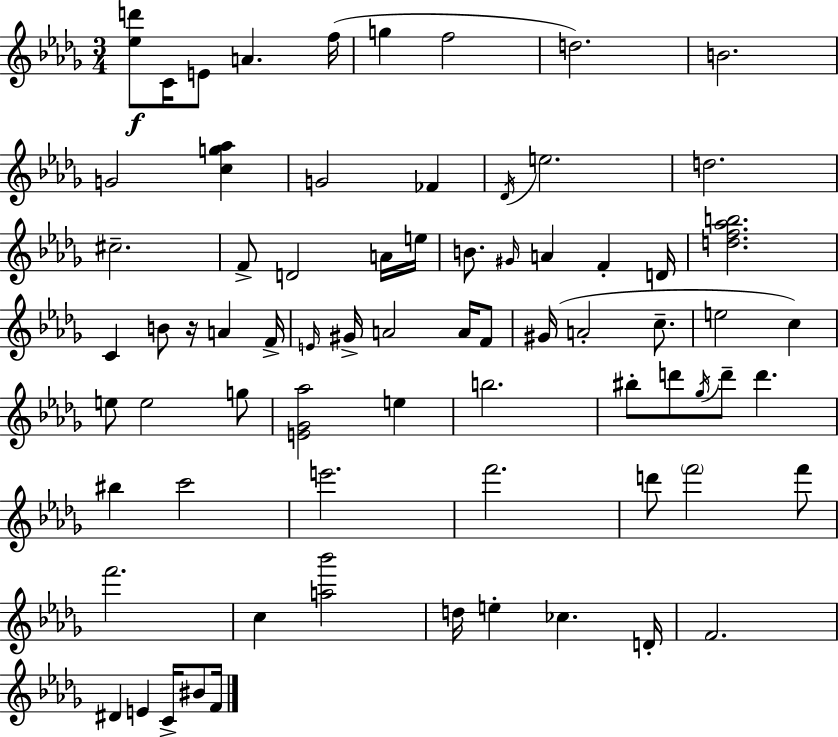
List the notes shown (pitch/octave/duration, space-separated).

[Eb5,D6]/e C4/s E4/e A4/q. F5/s G5/q F5/h D5/h. B4/h. G4/h [C5,G5,Ab5]/q G4/h Fb4/q {Db4/s} E5/h. D5/h. C#5/h. F4/e D4/h A4/s E5/s B4/e. {G#4/s} A4/q F4/q D4/s [D5,F5,Ab5,B5]/h. C4/q B4/e R/s A4/q F4/s {E4/s} G#4/s A4/h A4/s F4/e G#4/s A4/h C5/e. E5/h C5/q E5/e E5/h G5/e [E4,Gb4,Ab5]/h E5/q B5/h. B#5/e D6/e {Gb5/s} D6/e D6/q. B#5/q C6/h E6/h. F6/h. D6/e F6/h F6/e F6/h. C5/q [A5,Bb6]/h D5/s E5/q Cb5/q. D4/s F4/h. D#4/q E4/q C4/s B#4/e F4/s